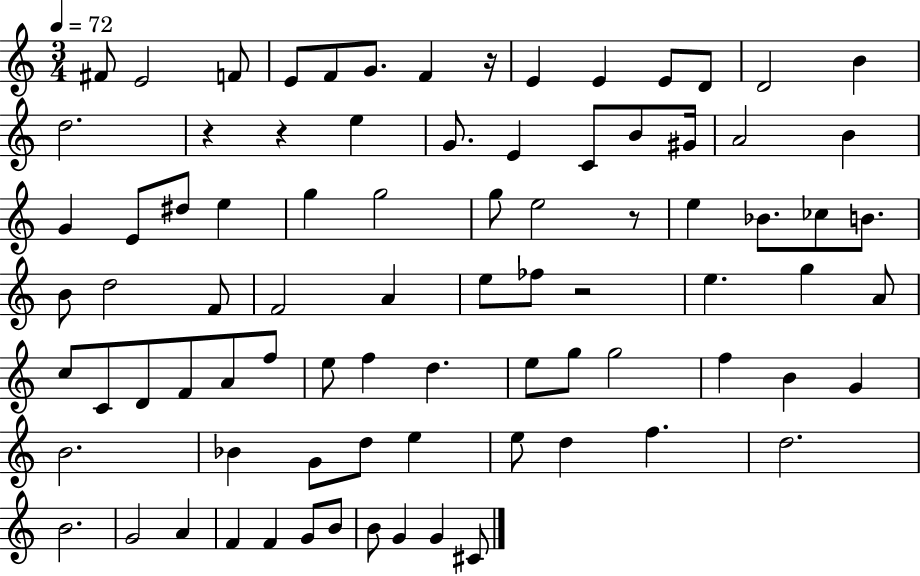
{
  \clef treble
  \numericTimeSignature
  \time 3/4
  \key c \major
  \tempo 4 = 72
  fis'8 e'2 f'8 | e'8 f'8 g'8. f'4 r16 | e'4 e'4 e'8 d'8 | d'2 b'4 | \break d''2. | r4 r4 e''4 | g'8. e'4 c'8 b'8 gis'16 | a'2 b'4 | \break g'4 e'8 dis''8 e''4 | g''4 g''2 | g''8 e''2 r8 | e''4 bes'8. ces''8 b'8. | \break b'8 d''2 f'8 | f'2 a'4 | e''8 fes''8 r2 | e''4. g''4 a'8 | \break c''8 c'8 d'8 f'8 a'8 f''8 | e''8 f''4 d''4. | e''8 g''8 g''2 | f''4 b'4 g'4 | \break b'2. | bes'4 g'8 d''8 e''4 | e''8 d''4 f''4. | d''2. | \break b'2. | g'2 a'4 | f'4 f'4 g'8 b'8 | b'8 g'4 g'4 cis'8 | \break \bar "|."
}